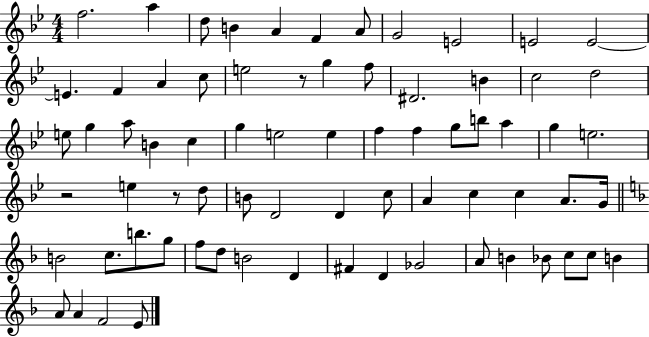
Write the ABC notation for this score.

X:1
T:
M:4/4
L:1/8
K:Bb
f6 a2 | d =B2 A2 F2 A | G4 =E4 | =E4 =E4- |
=E3 F2 A2 c | =e4 z g2 f | ^D6 =B2 | c4 d4 |
=e g2 a =B2 c2 | g2 =e4 =e2 | f2 f2 g =b a2 | g2 =e6 |
z4 =e2 z d | =B D4 D2 c | A2 c2 c2 A3/2 G/2 ||
K:Dm
=B4 c3/2 =b3/2 g | f d =B4 D2 | ^F2 D2 _G4 | A =B2 _B c c =B2 |
A A2 F4 E |]